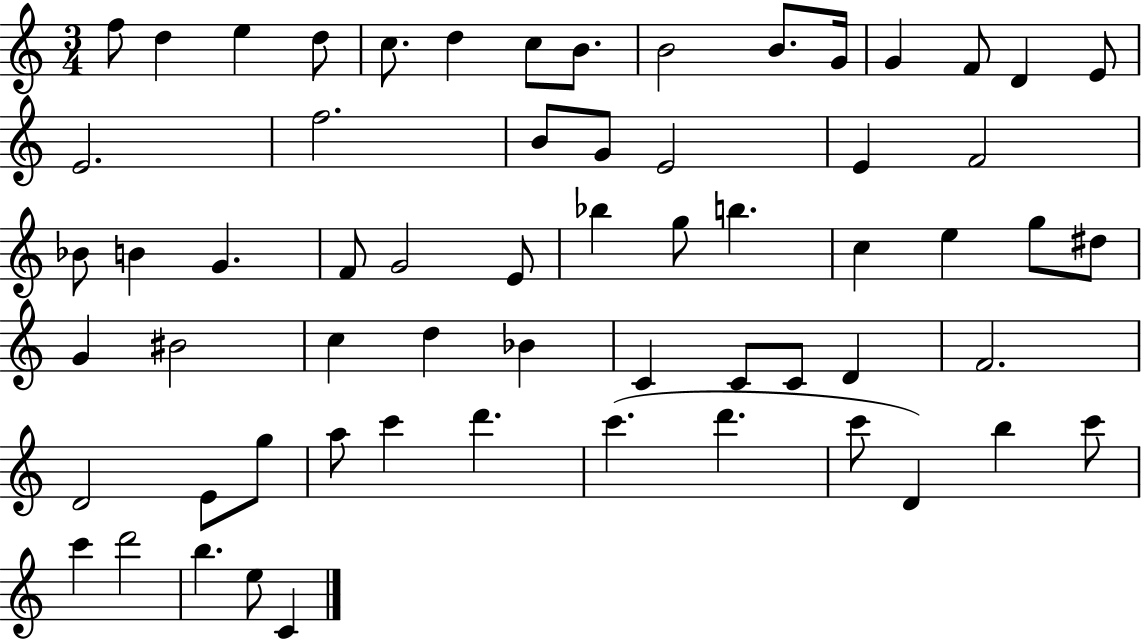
{
  \clef treble
  \numericTimeSignature
  \time 3/4
  \key c \major
  f''8 d''4 e''4 d''8 | c''8. d''4 c''8 b'8. | b'2 b'8. g'16 | g'4 f'8 d'4 e'8 | \break e'2. | f''2. | b'8 g'8 e'2 | e'4 f'2 | \break bes'8 b'4 g'4. | f'8 g'2 e'8 | bes''4 g''8 b''4. | c''4 e''4 g''8 dis''8 | \break g'4 bis'2 | c''4 d''4 bes'4 | c'4 c'8 c'8 d'4 | f'2. | \break d'2 e'8 g''8 | a''8 c'''4 d'''4. | c'''4.( d'''4. | c'''8 d'4) b''4 c'''8 | \break c'''4 d'''2 | b''4. e''8 c'4 | \bar "|."
}